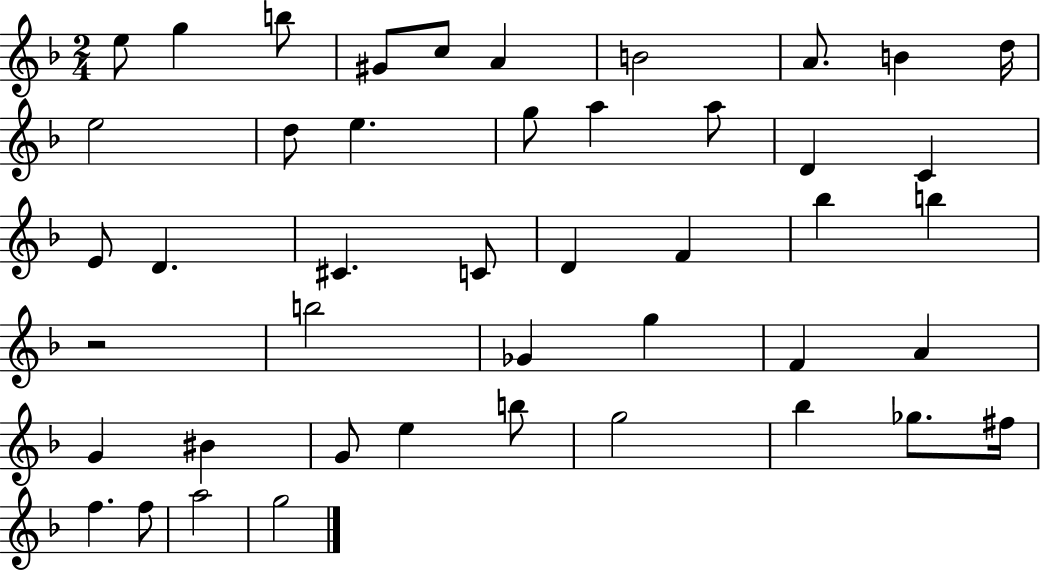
E5/e G5/q B5/e G#4/e C5/e A4/q B4/h A4/e. B4/q D5/s E5/h D5/e E5/q. G5/e A5/q A5/e D4/q C4/q E4/e D4/q. C#4/q. C4/e D4/q F4/q Bb5/q B5/q R/h B5/h Gb4/q G5/q F4/q A4/q G4/q B#4/q G4/e E5/q B5/e G5/h Bb5/q Gb5/e. F#5/s F5/q. F5/e A5/h G5/h